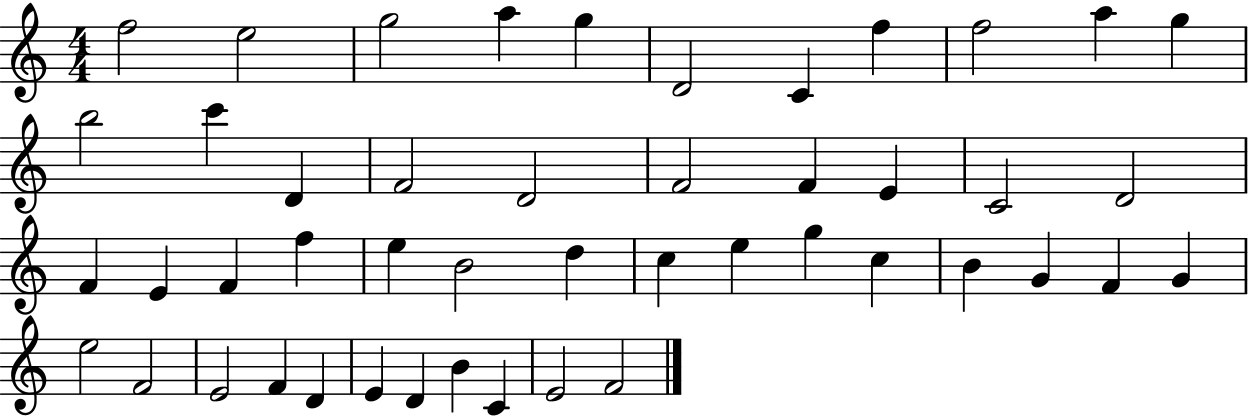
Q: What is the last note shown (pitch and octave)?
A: F4